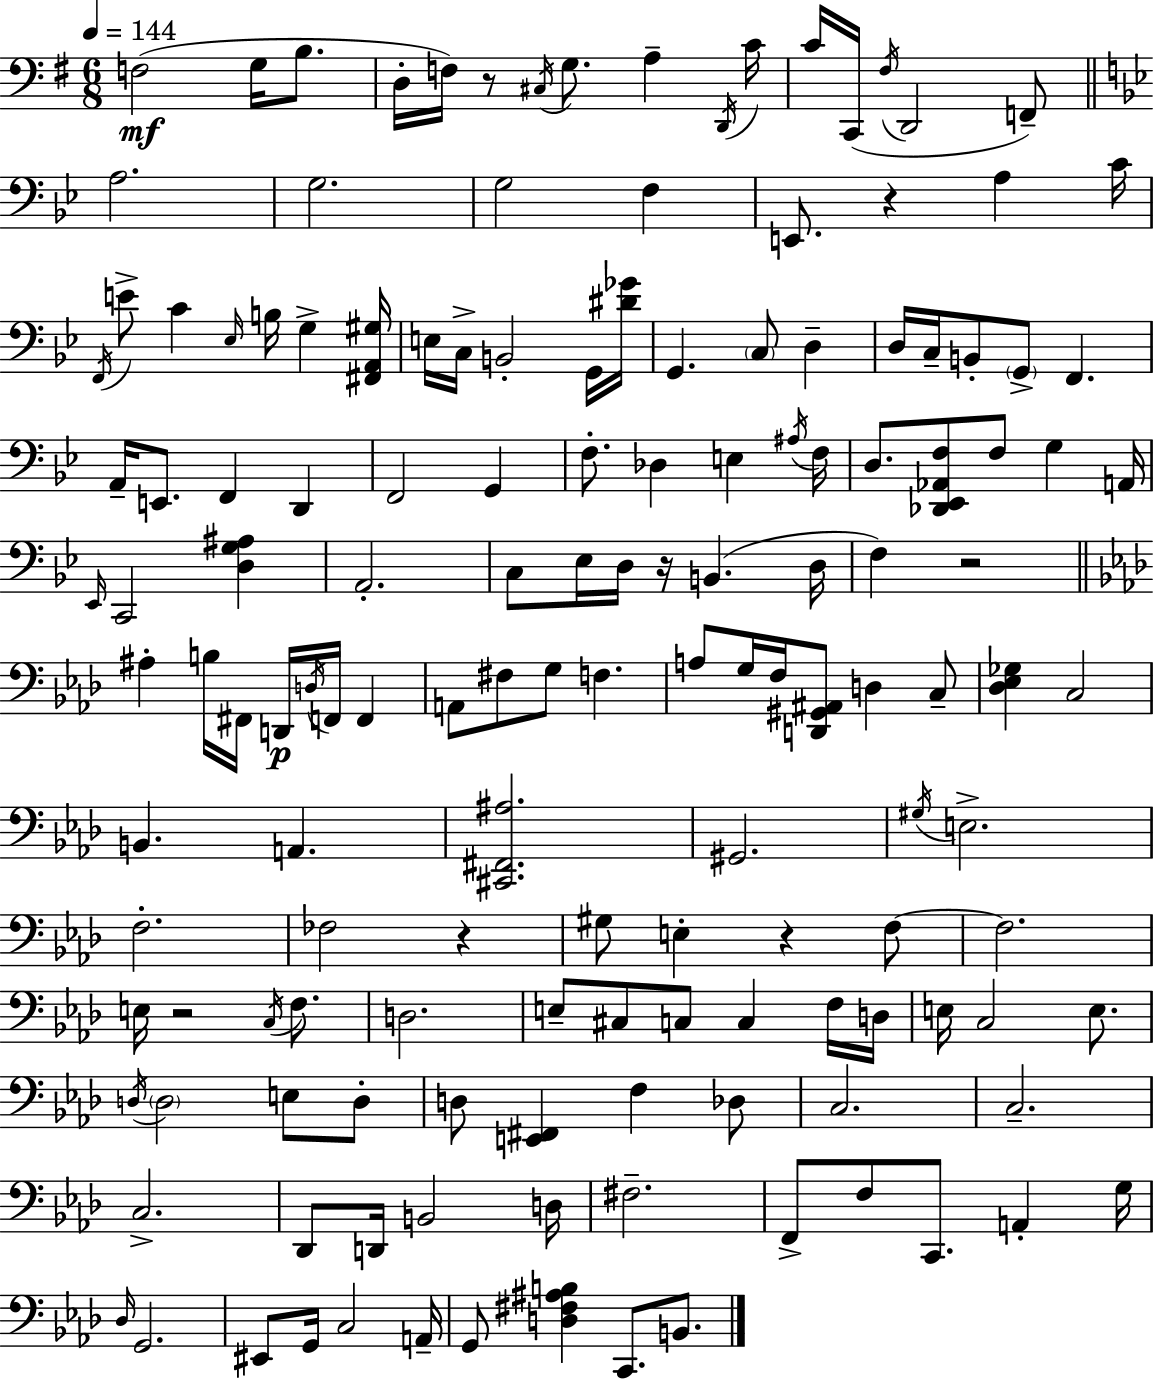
X:1
T:
M:6/8
L:1/8
Q:1/4=144
K:Em clef=bass
(!mf!=F,4 G,/2 B,3/2 | .D,/2 =F,/2) z {/^C,/2} G,3/2 !tenuto!A,2 {/D,,/2} =C/2 | C/2 (C,,/2 {/F,/2} D,,4 !tenuto!=F,,) ||
K:Bb clef=bass
A,6 | G,6 | G,4 F,2 | =E,,3/2 z2 A,2 C/2 |
{/F,,/2} !accent!=E C2 {_E,/2} =B,/2 !accent!G,2 [^F,,A,,^G,]/2 | =E,/2 !accent!C,/2 .=B,,4 G,,/2 [^D_G]/2 | G,,3 C, !tenuto!D,2 | D,/2 !tenuto!C,/2 .=B,, !accent!G,, F,,3 |
!tenuto!A,,/2 =E,,3/2 F,,2 D,,2 | F,,4 G,,2 | .F,3/2 _D,2 =E,2 {/^A,/2} F,/2 | D,3/2 [_D,,E,,_A,,F,] F, G,2 =A,,/2 |
{E,,/2} C,,4 [D,G,^A,]2 | .A,,6 | C, E,/2 D,/2 z/2 (=B,,3 D,/2 | F,2) z4 ||
K:Ab clef=bass
.^A,2 =B,/2 ^F,,/2 !p!=D,,/2 {/=D,/2} =F,,/2 =F,,2 | =A,, ^F, G, =F,3 | =A, G,/2 F,/2 [=D,,^G,,^A,,] =D,2 !tenuto!C, | [D,E,_G,]2 C,4 |
=B,,3 =A,,3 | [^C,,^F,,^A,]6 | ^G,,6 | {/^G,/2} !accent!=E,6 |
.F,6 | _F,4 z2 | ^G, .=E,2 z2 F,- | F,6 |
=E,/2 z4 {/C,/2} F,3/2 | =D,6 | !tenuto!=E, ^C, =C, =C,2 F,/2 =D,/2 | =E,/2 C,4 =E,3/2 |
{/=D,/2} =D,4 =E, .=D, | =D, [=E,,^F,,]2 =F,2 _D, | C,6 | !tenuto!C,6 |
!accent!C,6 | D,, =D,,/2 =B,,4 =D,/2 | !tenuto!^F,6 | !accent!F,, F, C,,3/2 .=A,,2 G,/2 |
{D,/2} G,,6 | ^E,, G,,/2 C,4 !tenuto!=A,,/2 | G,, [=D,^F,^A,=B,]2 C,,3/2 =B,,3/2 |]